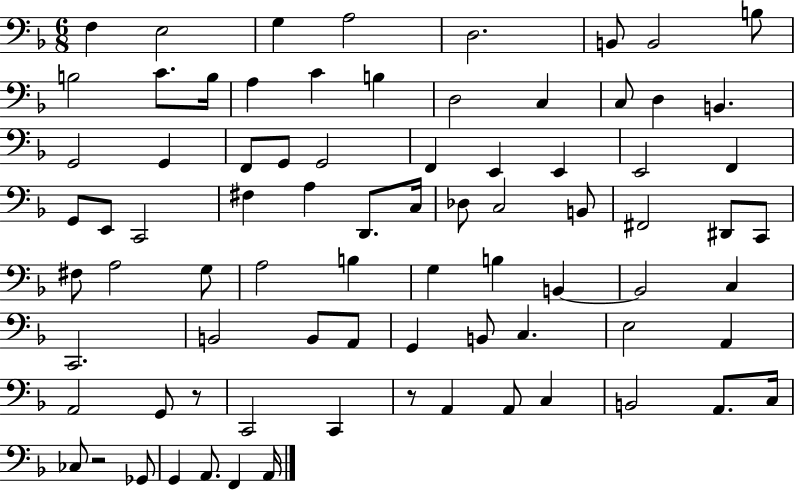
F3/q E3/h G3/q A3/h D3/h. B2/e B2/h B3/e B3/h C4/e. B3/s A3/q C4/q B3/q D3/h C3/q C3/e D3/q B2/q. G2/h G2/q F2/e G2/e G2/h F2/q E2/q E2/q E2/h F2/q G2/e E2/e C2/h F#3/q A3/q D2/e. C3/s Db3/e C3/h B2/e F#2/h D#2/e C2/e F#3/e A3/h G3/e A3/h B3/q G3/q B3/q B2/q B2/h C3/q C2/h. B2/h B2/e A2/e G2/q B2/e C3/q. E3/h A2/q A2/h G2/e R/e C2/h C2/q R/e A2/q A2/e C3/q B2/h A2/e. C3/s Cb3/e R/h Gb2/e G2/q A2/e. F2/q A2/s